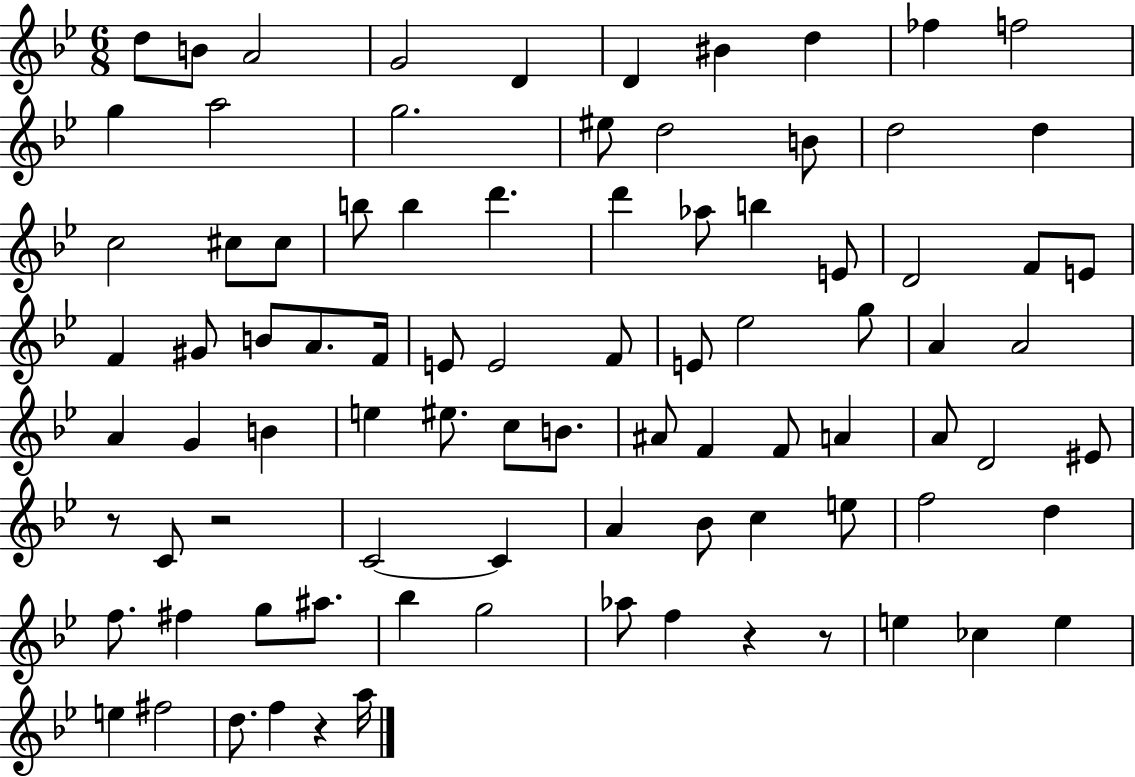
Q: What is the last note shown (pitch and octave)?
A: A5